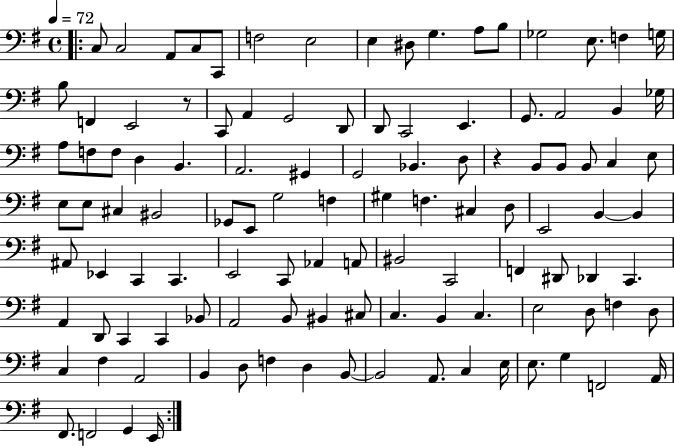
X:1
T:
M:C
L:1/8
Q:1/4=72
K:G clef=bass
|: C, C,4 A,, C, C,, | =F,4 E,4 | E,2 ^D, G,3 A, B, | _G,4 E,3/2 =F,2 =G,/2 |
B, =F,,2 E,,4 z | C,, A,,2 G,,4 D,, | D,, C,,4 E,,3 | G,,3/2 A,,4 B,,2 _G,/2 |
A, =F, =F, D,2 B,,3 | A,,6 ^G,,2 | G,,4 _B,,3 D, | z2 B,, B,, B,, C,2 E, |
E, E, ^C,2 ^B,,4 | _G,, E,, =G,4 =F,2 | ^G,2 =F,3 ^C,2 D, | E,,4 B,,2- B,,2 |
^A,, _E,,2 C,,2 C,,3 | E,,4 C,, _A,,2 =A,, | ^B,,4 C,,4 | =F,,2 ^D,, _D,,2 C,,3 |
A,,2 D,, C,,2 C,,2 _B,, | A,,4 B,, ^B,,2 ^C, | C,3 B,,2 C,3 | E,4 D, =F,2 D, |
C,2 F,2 A,,4 | B,,2 D, =F,2 D,2 B,,- | B,,4 A,,3/2 C,2 E,/2 | E,3/2 G,2 =F,,4 A,,/2 |
F,,3/2 =F,,4 G,,2 E,,/2 :|